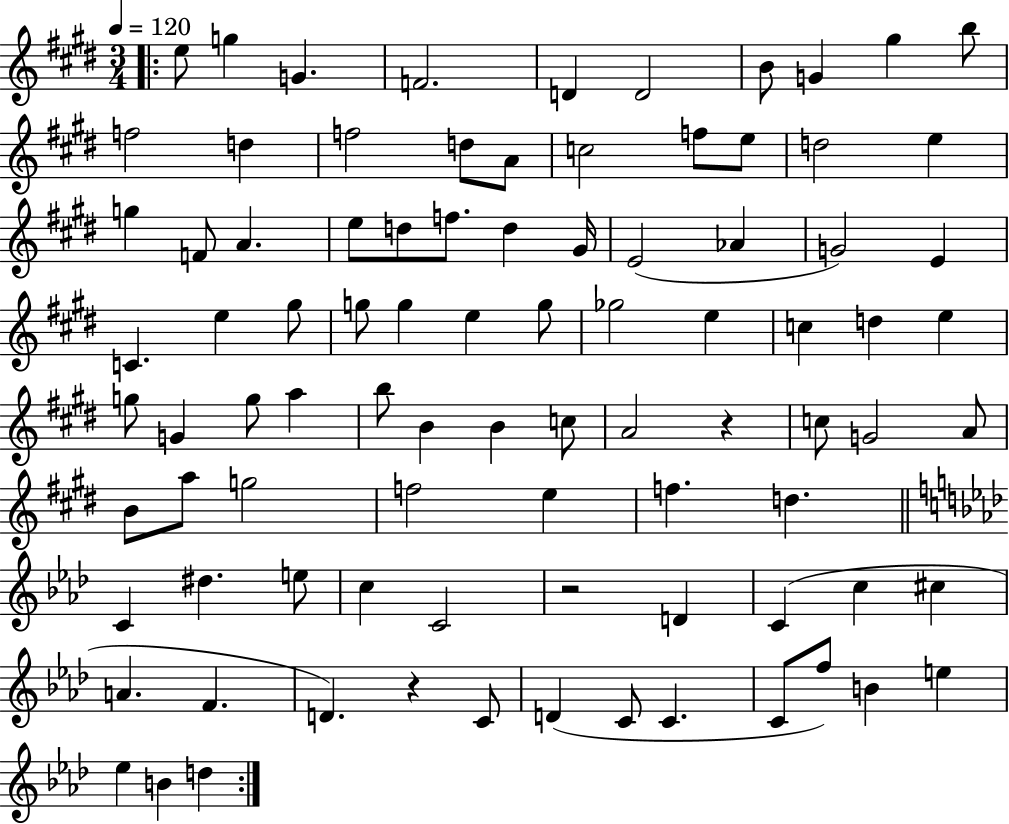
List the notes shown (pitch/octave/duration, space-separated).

E5/e G5/q G4/q. F4/h. D4/q D4/h B4/e G4/q G#5/q B5/e F5/h D5/q F5/h D5/e A4/e C5/h F5/e E5/e D5/h E5/q G5/q F4/e A4/q. E5/e D5/e F5/e. D5/q G#4/s E4/h Ab4/q G4/h E4/q C4/q. E5/q G#5/e G5/e G5/q E5/q G5/e Gb5/h E5/q C5/q D5/q E5/q G5/e G4/q G5/e A5/q B5/e B4/q B4/q C5/e A4/h R/q C5/e G4/h A4/e B4/e A5/e G5/h F5/h E5/q F5/q. D5/q. C4/q D#5/q. E5/e C5/q C4/h R/h D4/q C4/q C5/q C#5/q A4/q. F4/q. D4/q. R/q C4/e D4/q C4/e C4/q. C4/e F5/e B4/q E5/q Eb5/q B4/q D5/q